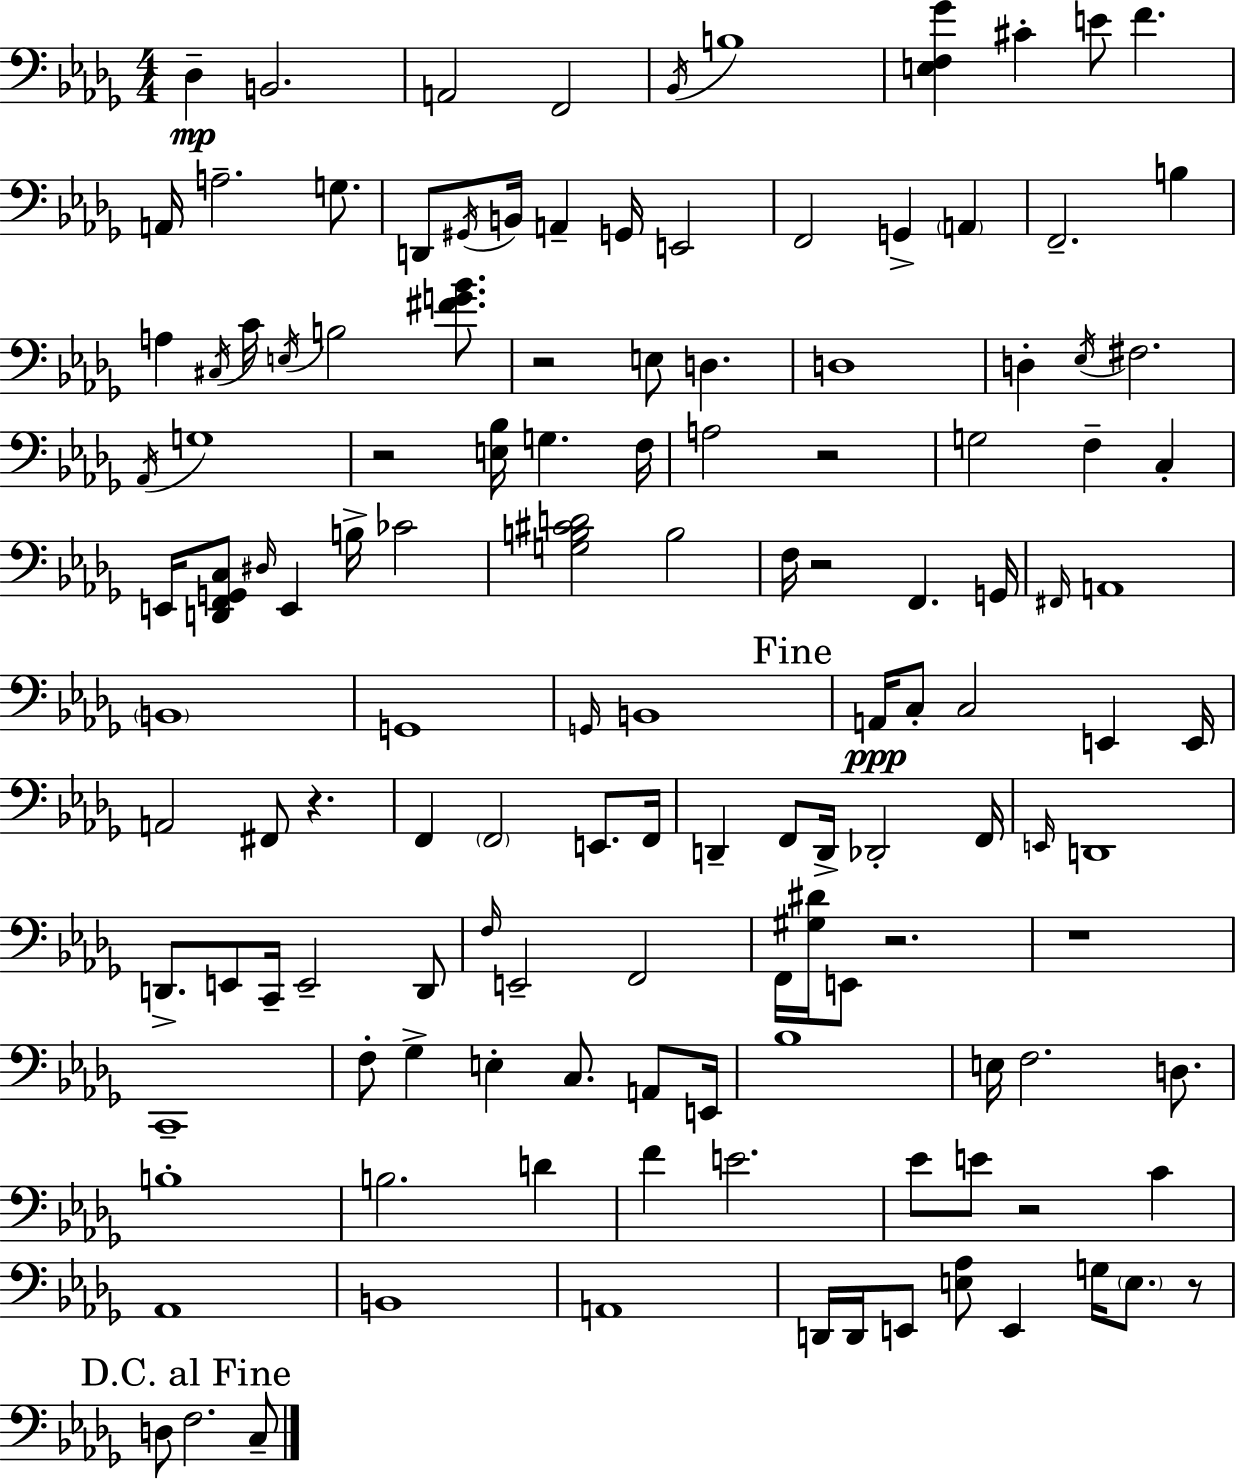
{
  \clef bass
  \numericTimeSignature
  \time 4/4
  \key bes \minor
  des4--\mp b,2. | a,2 f,2 | \acciaccatura { bes,16 } b1 | <e f ges'>4 cis'4-. e'8 f'4. | \break a,16 a2.-- g8. | d,8 \acciaccatura { gis,16 } b,16 a,4-- g,16 e,2 | f,2 g,4-> \parenthesize a,4 | f,2.-- b4 | \break a4 \acciaccatura { cis16 } c'16 \acciaccatura { e16 } b2 <fis' g' bes'>8. | r2 e8 d4. | d1 | d4-. \acciaccatura { ees16 } fis2. | \break \acciaccatura { aes,16 } g1 | r2 <e bes>16 g4. f16 | a2 r2 | g2 f4-- c4-. | \break e,16 <d, f, g, c>8 \grace { dis16 } e,4 b16-> ces'2 | <g b cis' d'>2 b2 | f16 r2 f,4. g,16 | \grace { fis,16 } a,1 | \break \parenthesize b,1 | g,1 | \grace { g,16 } b,1 | \once \override Score.RehearsalMark.break-visibility = #begin-of-line-invisible \once \override Score.RehearsalMark.self-alignment-X = #RIGHT \mark "Fine" a,16\ppp c8-. c2 e,4 e,16 | \break a,2 fis,8 r4. | f,4 \parenthesize f,2 e,8. f,16 | d,4-- f,8 d,16-> des,2-. f,16 | \grace { e,16 } d,1 | \break d,8.-> e,8 c,16-- e,2-- d,8 | \grace { f16 } e,2-- f,2 | f,16 <gis dis'>16 e,8 r2. | r1 | \break c,1-- | f8-. ges4-> e4-. c8. a,8 e,16 | bes1 | e16 f2. d8. | \break b1-. | b2. d'4 | f'4 e'2. | ees'8 e'8 r2 c'4 | \break aes,1 | b,1 | a,1 | d,16 d,16 e,8 <e aes>8 e,4 g16 \parenthesize e8. r8 | \break d8 f2. c8-- | \once \override Score.RehearsalMark.break-visibility = #begin-of-line-invisible \once \override Score.RehearsalMark.self-alignment-X = #RIGHT \mark "D.C. al Fine" \bar "|."
}